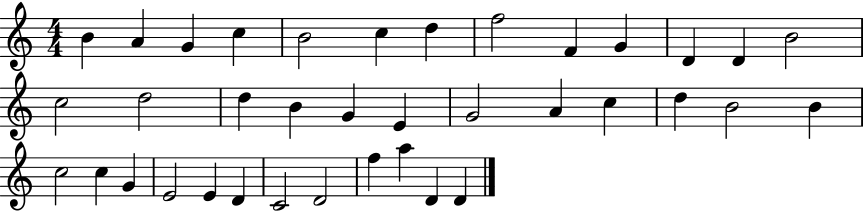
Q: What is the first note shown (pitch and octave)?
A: B4